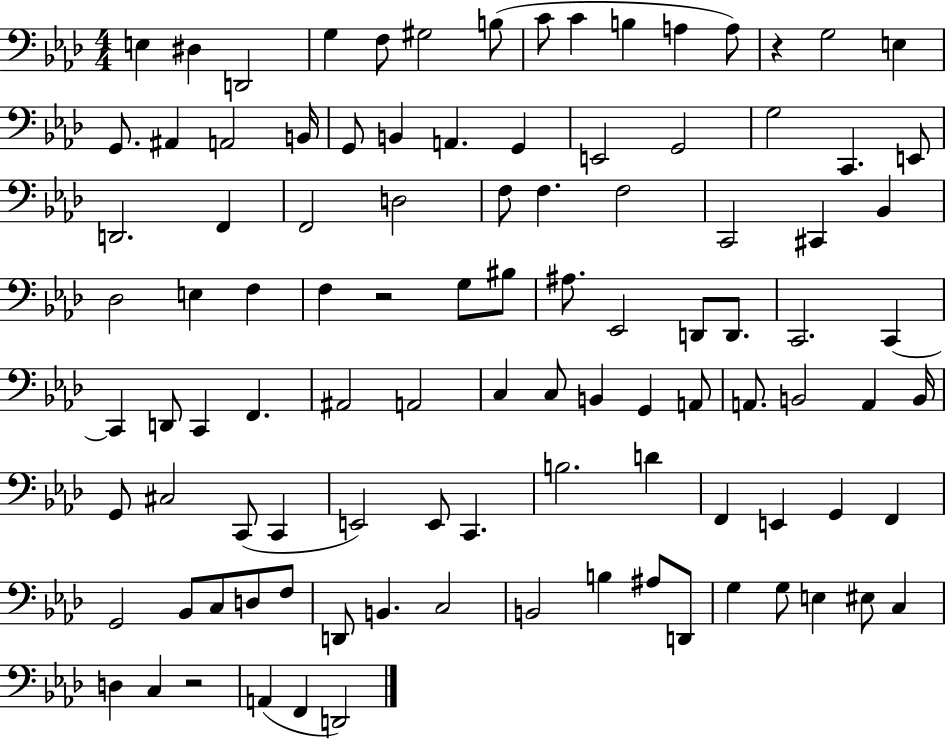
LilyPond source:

{
  \clef bass
  \numericTimeSignature
  \time 4/4
  \key aes \major
  e4 dis4 d,2 | g4 f8 gis2 b8( | c'8 c'4 b4 a4 a8) | r4 g2 e4 | \break g,8. ais,4 a,2 b,16 | g,8 b,4 a,4. g,4 | e,2 g,2 | g2 c,4. e,8 | \break d,2. f,4 | f,2 d2 | f8 f4. f2 | c,2 cis,4 bes,4 | \break des2 e4 f4 | f4 r2 g8 bis8 | ais8. ees,2 d,8 d,8. | c,2. c,4~ | \break c,4 d,8 c,4 f,4. | ais,2 a,2 | c4 c8 b,4 g,4 a,8 | a,8. b,2 a,4 b,16 | \break g,8 cis2 c,8( c,4 | e,2) e,8 c,4. | b2. d'4 | f,4 e,4 g,4 f,4 | \break g,2 bes,8 c8 d8 f8 | d,8 b,4. c2 | b,2 b4 ais8 d,8 | g4 g8 e4 eis8 c4 | \break d4 c4 r2 | a,4( f,4 d,2) | \bar "|."
}